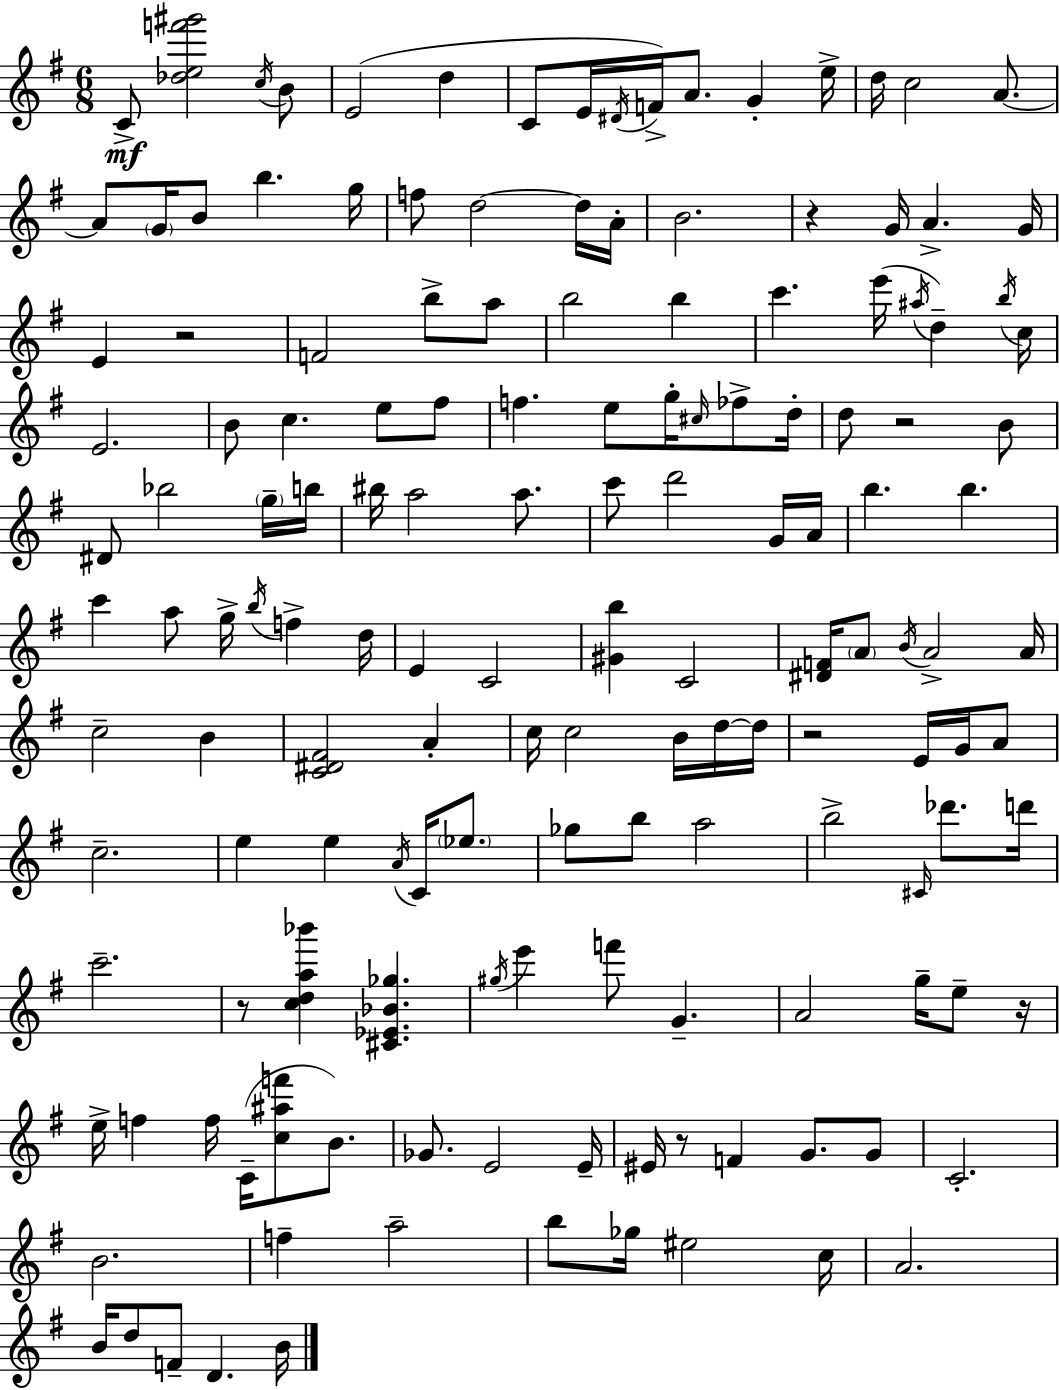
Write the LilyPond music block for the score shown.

{
  \clef treble
  \numericTimeSignature
  \time 6/8
  \key g \major
  c'8->\mf <des'' e'' f''' gis'''>2 \acciaccatura { c''16 } b'8 | e'2( d''4 | c'8 e'16 \acciaccatura { dis'16 } f'16->) a'8. g'4-. e''16-> | d''16 c''2 a'8.~ | \break a'8 \parenthesize g'16 b'8 b''4. g''16 | f''8 d''2~ d''16 a'16-. | b'2. | r4 g'16 a'4.-> g'16 | \break e'4 r2 | f'2 b''8-> a''8 | b''2 b''4 | c'''4. e'''16( \acciaccatura { ais''16 } d''4--) \acciaccatura { b''16 } c''16 | \break e'2. | b'8 c''4. e''8 fis''8 | f''4. e''8 g''16-. \grace { cis''16 } fes''8-> d''16-. | d''8 r2 b'8 | \break dis'8 bes''2 \parenthesize g''16-- b''16 | bis''16 a''2 a''8. | c'''8 d'''2 g'16 a'16 | b''4. b''4. | \break c'''4 a''8 g''16-> \acciaccatura { b''16 } f''4-> d''16 | e'4 c'2 | <gis' b''>4 c'2 | <dis' f'>16 \parenthesize a'8 \acciaccatura { b'16 } a'2-> a'16 | \break c''2-- b'4 | <c' dis' fis'>2 a'4-. | c''16 c''2 b'16 d''16~ d''16 | r2 e'16 g'16 a'8 | \break c''2.-- | e''4 e''4 \acciaccatura { a'16 } c'16 \parenthesize ees''8. | ges''8 b''8 a''2 | b''2-> \grace { cis'16 } des'''8. d'''16 | \break c'''2.-- | r8 <c'' d'' a'' bes'''>4 <cis' ees' bes' ges''>4. | \acciaccatura { gis''16 } e'''4 f'''8 g'4.-- | a'2 g''16-- e''8-- r16 | \break e''16-> f''4 f''16 c'16--( <c'' ais'' f'''>8 b'8.) | ges'8. e'2 e'16-- | eis'16 r8 f'4 g'8. g'8 | c'2.-. | \break b'2. | f''4-- a''2-- | b''8 ges''16 eis''2 c''16 | a'2. | \break b'16 d''8 f'8-- d'4. b'16 | \bar "|."
}